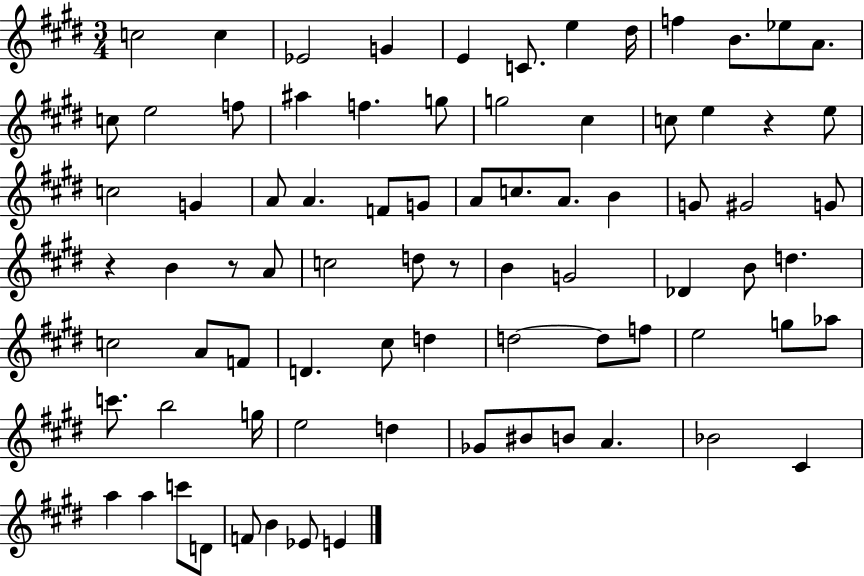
X:1
T:
M:3/4
L:1/8
K:E
=c4 =c2 | _E4 =G2 | E2 =C3/2 e2 d/2 | =f2 B3/2 _e A3/2 |
=c e4 =f | ^a2 =f3 =g | =g4 c2 | =c e2 z2 e |
=c4 =G2 | A A3 =F =G | A =c3/2 A3/2 B2 | =G ^G4 =G |
z2 B2 z A | =c4 =d z | B2 =G4 | _D2 B =d3 |
=c4 A =F | =D3 c =d2 | =d4- =d =f | e4 =g _a |
=c'3/2 b4 =g/2 | e4 =d2 | _G ^B =B A3 | _B4 C2 |
a2 a2 =c' =D | =F B2 _E =E2 |]